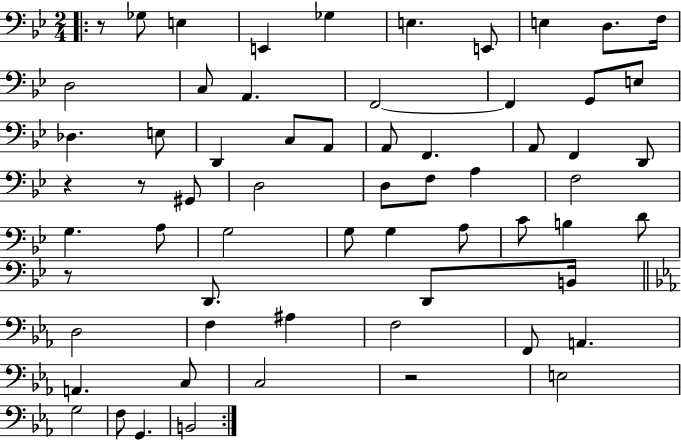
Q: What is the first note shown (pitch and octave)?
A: Gb3